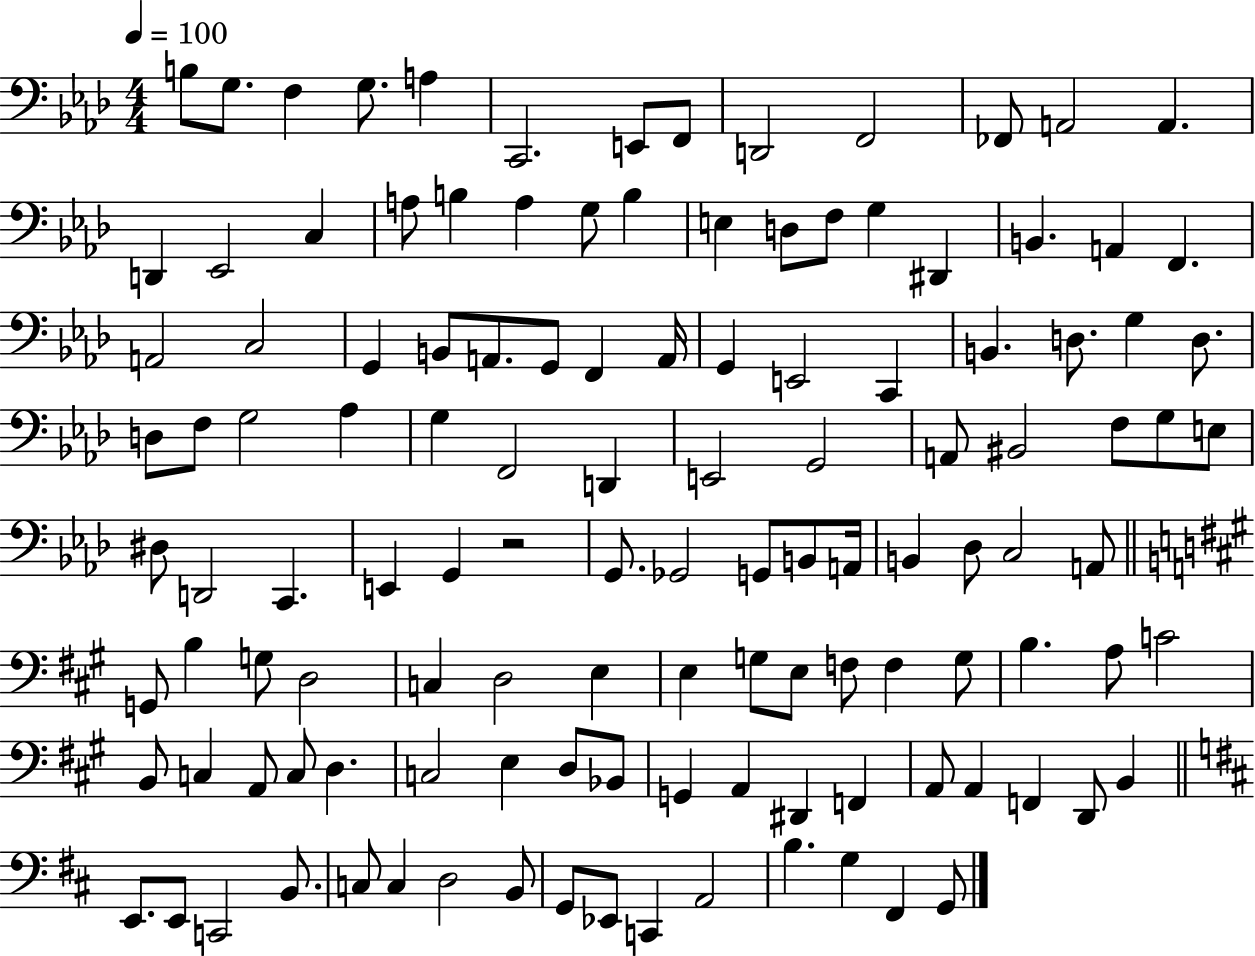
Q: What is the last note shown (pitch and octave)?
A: G2